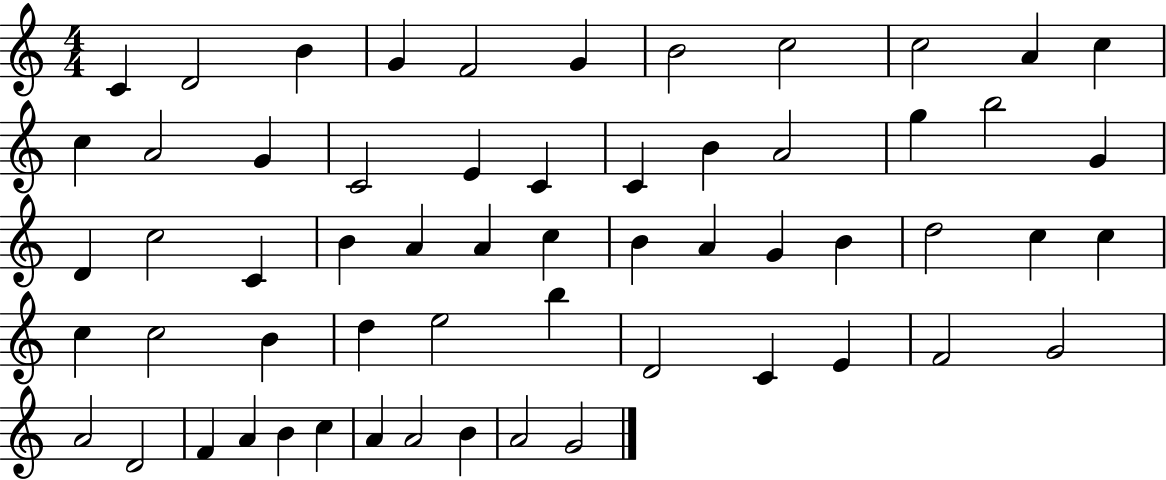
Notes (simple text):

C4/q D4/h B4/q G4/q F4/h G4/q B4/h C5/h C5/h A4/q C5/q C5/q A4/h G4/q C4/h E4/q C4/q C4/q B4/q A4/h G5/q B5/h G4/q D4/q C5/h C4/q B4/q A4/q A4/q C5/q B4/q A4/q G4/q B4/q D5/h C5/q C5/q C5/q C5/h B4/q D5/q E5/h B5/q D4/h C4/q E4/q F4/h G4/h A4/h D4/h F4/q A4/q B4/q C5/q A4/q A4/h B4/q A4/h G4/h